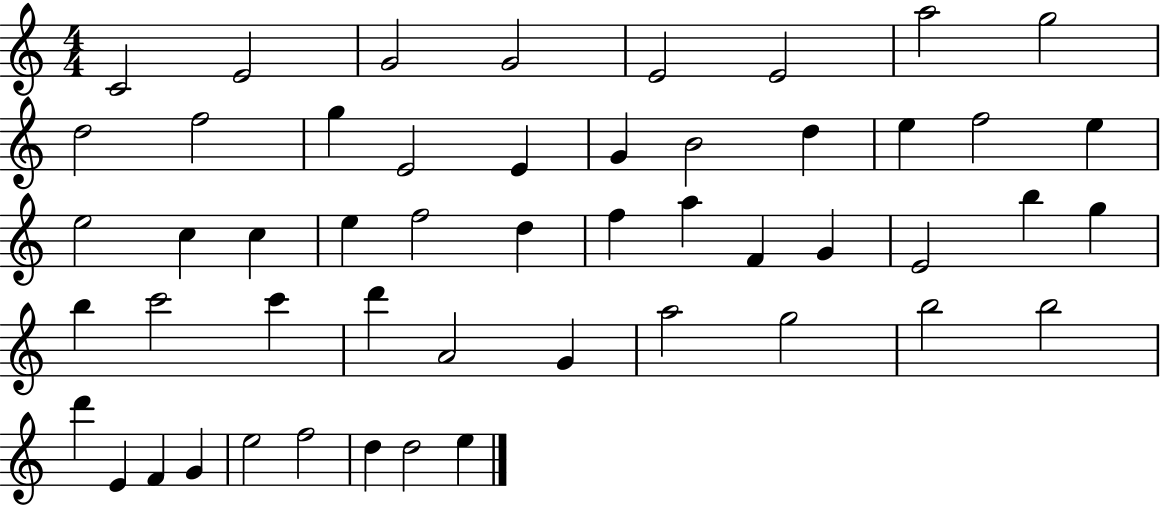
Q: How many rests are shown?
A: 0